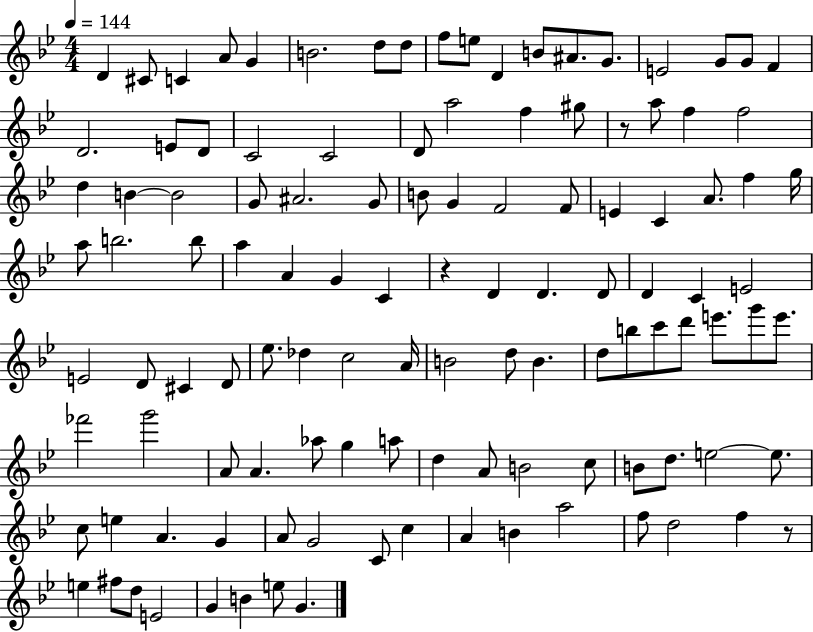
D4/q C#4/e C4/q A4/e G4/q B4/h. D5/e D5/e F5/e E5/e D4/q B4/e A#4/e. G4/e. E4/h G4/e G4/e F4/q D4/h. E4/e D4/e C4/h C4/h D4/e A5/h F5/q G#5/e R/e A5/e F5/q F5/h D5/q B4/q B4/h G4/e A#4/h. G4/e B4/e G4/q F4/h F4/e E4/q C4/q A4/e. F5/q G5/s A5/e B5/h. B5/e A5/q A4/q G4/q C4/q R/q D4/q D4/q. D4/e D4/q C4/q E4/h E4/h D4/e C#4/q D4/e Eb5/e. Db5/q C5/h A4/s B4/h D5/e B4/q. D5/e B5/e C6/e D6/e E6/e. G6/e E6/e. Fb6/h G6/h A4/e A4/q. Ab5/e G5/q A5/e D5/q A4/e B4/h C5/e B4/e D5/e. E5/h E5/e. C5/e E5/q A4/q. G4/q A4/e G4/h C4/e C5/q A4/q B4/q A5/h F5/e D5/h F5/q R/e E5/q F#5/e D5/e E4/h G4/q B4/q E5/e G4/q.